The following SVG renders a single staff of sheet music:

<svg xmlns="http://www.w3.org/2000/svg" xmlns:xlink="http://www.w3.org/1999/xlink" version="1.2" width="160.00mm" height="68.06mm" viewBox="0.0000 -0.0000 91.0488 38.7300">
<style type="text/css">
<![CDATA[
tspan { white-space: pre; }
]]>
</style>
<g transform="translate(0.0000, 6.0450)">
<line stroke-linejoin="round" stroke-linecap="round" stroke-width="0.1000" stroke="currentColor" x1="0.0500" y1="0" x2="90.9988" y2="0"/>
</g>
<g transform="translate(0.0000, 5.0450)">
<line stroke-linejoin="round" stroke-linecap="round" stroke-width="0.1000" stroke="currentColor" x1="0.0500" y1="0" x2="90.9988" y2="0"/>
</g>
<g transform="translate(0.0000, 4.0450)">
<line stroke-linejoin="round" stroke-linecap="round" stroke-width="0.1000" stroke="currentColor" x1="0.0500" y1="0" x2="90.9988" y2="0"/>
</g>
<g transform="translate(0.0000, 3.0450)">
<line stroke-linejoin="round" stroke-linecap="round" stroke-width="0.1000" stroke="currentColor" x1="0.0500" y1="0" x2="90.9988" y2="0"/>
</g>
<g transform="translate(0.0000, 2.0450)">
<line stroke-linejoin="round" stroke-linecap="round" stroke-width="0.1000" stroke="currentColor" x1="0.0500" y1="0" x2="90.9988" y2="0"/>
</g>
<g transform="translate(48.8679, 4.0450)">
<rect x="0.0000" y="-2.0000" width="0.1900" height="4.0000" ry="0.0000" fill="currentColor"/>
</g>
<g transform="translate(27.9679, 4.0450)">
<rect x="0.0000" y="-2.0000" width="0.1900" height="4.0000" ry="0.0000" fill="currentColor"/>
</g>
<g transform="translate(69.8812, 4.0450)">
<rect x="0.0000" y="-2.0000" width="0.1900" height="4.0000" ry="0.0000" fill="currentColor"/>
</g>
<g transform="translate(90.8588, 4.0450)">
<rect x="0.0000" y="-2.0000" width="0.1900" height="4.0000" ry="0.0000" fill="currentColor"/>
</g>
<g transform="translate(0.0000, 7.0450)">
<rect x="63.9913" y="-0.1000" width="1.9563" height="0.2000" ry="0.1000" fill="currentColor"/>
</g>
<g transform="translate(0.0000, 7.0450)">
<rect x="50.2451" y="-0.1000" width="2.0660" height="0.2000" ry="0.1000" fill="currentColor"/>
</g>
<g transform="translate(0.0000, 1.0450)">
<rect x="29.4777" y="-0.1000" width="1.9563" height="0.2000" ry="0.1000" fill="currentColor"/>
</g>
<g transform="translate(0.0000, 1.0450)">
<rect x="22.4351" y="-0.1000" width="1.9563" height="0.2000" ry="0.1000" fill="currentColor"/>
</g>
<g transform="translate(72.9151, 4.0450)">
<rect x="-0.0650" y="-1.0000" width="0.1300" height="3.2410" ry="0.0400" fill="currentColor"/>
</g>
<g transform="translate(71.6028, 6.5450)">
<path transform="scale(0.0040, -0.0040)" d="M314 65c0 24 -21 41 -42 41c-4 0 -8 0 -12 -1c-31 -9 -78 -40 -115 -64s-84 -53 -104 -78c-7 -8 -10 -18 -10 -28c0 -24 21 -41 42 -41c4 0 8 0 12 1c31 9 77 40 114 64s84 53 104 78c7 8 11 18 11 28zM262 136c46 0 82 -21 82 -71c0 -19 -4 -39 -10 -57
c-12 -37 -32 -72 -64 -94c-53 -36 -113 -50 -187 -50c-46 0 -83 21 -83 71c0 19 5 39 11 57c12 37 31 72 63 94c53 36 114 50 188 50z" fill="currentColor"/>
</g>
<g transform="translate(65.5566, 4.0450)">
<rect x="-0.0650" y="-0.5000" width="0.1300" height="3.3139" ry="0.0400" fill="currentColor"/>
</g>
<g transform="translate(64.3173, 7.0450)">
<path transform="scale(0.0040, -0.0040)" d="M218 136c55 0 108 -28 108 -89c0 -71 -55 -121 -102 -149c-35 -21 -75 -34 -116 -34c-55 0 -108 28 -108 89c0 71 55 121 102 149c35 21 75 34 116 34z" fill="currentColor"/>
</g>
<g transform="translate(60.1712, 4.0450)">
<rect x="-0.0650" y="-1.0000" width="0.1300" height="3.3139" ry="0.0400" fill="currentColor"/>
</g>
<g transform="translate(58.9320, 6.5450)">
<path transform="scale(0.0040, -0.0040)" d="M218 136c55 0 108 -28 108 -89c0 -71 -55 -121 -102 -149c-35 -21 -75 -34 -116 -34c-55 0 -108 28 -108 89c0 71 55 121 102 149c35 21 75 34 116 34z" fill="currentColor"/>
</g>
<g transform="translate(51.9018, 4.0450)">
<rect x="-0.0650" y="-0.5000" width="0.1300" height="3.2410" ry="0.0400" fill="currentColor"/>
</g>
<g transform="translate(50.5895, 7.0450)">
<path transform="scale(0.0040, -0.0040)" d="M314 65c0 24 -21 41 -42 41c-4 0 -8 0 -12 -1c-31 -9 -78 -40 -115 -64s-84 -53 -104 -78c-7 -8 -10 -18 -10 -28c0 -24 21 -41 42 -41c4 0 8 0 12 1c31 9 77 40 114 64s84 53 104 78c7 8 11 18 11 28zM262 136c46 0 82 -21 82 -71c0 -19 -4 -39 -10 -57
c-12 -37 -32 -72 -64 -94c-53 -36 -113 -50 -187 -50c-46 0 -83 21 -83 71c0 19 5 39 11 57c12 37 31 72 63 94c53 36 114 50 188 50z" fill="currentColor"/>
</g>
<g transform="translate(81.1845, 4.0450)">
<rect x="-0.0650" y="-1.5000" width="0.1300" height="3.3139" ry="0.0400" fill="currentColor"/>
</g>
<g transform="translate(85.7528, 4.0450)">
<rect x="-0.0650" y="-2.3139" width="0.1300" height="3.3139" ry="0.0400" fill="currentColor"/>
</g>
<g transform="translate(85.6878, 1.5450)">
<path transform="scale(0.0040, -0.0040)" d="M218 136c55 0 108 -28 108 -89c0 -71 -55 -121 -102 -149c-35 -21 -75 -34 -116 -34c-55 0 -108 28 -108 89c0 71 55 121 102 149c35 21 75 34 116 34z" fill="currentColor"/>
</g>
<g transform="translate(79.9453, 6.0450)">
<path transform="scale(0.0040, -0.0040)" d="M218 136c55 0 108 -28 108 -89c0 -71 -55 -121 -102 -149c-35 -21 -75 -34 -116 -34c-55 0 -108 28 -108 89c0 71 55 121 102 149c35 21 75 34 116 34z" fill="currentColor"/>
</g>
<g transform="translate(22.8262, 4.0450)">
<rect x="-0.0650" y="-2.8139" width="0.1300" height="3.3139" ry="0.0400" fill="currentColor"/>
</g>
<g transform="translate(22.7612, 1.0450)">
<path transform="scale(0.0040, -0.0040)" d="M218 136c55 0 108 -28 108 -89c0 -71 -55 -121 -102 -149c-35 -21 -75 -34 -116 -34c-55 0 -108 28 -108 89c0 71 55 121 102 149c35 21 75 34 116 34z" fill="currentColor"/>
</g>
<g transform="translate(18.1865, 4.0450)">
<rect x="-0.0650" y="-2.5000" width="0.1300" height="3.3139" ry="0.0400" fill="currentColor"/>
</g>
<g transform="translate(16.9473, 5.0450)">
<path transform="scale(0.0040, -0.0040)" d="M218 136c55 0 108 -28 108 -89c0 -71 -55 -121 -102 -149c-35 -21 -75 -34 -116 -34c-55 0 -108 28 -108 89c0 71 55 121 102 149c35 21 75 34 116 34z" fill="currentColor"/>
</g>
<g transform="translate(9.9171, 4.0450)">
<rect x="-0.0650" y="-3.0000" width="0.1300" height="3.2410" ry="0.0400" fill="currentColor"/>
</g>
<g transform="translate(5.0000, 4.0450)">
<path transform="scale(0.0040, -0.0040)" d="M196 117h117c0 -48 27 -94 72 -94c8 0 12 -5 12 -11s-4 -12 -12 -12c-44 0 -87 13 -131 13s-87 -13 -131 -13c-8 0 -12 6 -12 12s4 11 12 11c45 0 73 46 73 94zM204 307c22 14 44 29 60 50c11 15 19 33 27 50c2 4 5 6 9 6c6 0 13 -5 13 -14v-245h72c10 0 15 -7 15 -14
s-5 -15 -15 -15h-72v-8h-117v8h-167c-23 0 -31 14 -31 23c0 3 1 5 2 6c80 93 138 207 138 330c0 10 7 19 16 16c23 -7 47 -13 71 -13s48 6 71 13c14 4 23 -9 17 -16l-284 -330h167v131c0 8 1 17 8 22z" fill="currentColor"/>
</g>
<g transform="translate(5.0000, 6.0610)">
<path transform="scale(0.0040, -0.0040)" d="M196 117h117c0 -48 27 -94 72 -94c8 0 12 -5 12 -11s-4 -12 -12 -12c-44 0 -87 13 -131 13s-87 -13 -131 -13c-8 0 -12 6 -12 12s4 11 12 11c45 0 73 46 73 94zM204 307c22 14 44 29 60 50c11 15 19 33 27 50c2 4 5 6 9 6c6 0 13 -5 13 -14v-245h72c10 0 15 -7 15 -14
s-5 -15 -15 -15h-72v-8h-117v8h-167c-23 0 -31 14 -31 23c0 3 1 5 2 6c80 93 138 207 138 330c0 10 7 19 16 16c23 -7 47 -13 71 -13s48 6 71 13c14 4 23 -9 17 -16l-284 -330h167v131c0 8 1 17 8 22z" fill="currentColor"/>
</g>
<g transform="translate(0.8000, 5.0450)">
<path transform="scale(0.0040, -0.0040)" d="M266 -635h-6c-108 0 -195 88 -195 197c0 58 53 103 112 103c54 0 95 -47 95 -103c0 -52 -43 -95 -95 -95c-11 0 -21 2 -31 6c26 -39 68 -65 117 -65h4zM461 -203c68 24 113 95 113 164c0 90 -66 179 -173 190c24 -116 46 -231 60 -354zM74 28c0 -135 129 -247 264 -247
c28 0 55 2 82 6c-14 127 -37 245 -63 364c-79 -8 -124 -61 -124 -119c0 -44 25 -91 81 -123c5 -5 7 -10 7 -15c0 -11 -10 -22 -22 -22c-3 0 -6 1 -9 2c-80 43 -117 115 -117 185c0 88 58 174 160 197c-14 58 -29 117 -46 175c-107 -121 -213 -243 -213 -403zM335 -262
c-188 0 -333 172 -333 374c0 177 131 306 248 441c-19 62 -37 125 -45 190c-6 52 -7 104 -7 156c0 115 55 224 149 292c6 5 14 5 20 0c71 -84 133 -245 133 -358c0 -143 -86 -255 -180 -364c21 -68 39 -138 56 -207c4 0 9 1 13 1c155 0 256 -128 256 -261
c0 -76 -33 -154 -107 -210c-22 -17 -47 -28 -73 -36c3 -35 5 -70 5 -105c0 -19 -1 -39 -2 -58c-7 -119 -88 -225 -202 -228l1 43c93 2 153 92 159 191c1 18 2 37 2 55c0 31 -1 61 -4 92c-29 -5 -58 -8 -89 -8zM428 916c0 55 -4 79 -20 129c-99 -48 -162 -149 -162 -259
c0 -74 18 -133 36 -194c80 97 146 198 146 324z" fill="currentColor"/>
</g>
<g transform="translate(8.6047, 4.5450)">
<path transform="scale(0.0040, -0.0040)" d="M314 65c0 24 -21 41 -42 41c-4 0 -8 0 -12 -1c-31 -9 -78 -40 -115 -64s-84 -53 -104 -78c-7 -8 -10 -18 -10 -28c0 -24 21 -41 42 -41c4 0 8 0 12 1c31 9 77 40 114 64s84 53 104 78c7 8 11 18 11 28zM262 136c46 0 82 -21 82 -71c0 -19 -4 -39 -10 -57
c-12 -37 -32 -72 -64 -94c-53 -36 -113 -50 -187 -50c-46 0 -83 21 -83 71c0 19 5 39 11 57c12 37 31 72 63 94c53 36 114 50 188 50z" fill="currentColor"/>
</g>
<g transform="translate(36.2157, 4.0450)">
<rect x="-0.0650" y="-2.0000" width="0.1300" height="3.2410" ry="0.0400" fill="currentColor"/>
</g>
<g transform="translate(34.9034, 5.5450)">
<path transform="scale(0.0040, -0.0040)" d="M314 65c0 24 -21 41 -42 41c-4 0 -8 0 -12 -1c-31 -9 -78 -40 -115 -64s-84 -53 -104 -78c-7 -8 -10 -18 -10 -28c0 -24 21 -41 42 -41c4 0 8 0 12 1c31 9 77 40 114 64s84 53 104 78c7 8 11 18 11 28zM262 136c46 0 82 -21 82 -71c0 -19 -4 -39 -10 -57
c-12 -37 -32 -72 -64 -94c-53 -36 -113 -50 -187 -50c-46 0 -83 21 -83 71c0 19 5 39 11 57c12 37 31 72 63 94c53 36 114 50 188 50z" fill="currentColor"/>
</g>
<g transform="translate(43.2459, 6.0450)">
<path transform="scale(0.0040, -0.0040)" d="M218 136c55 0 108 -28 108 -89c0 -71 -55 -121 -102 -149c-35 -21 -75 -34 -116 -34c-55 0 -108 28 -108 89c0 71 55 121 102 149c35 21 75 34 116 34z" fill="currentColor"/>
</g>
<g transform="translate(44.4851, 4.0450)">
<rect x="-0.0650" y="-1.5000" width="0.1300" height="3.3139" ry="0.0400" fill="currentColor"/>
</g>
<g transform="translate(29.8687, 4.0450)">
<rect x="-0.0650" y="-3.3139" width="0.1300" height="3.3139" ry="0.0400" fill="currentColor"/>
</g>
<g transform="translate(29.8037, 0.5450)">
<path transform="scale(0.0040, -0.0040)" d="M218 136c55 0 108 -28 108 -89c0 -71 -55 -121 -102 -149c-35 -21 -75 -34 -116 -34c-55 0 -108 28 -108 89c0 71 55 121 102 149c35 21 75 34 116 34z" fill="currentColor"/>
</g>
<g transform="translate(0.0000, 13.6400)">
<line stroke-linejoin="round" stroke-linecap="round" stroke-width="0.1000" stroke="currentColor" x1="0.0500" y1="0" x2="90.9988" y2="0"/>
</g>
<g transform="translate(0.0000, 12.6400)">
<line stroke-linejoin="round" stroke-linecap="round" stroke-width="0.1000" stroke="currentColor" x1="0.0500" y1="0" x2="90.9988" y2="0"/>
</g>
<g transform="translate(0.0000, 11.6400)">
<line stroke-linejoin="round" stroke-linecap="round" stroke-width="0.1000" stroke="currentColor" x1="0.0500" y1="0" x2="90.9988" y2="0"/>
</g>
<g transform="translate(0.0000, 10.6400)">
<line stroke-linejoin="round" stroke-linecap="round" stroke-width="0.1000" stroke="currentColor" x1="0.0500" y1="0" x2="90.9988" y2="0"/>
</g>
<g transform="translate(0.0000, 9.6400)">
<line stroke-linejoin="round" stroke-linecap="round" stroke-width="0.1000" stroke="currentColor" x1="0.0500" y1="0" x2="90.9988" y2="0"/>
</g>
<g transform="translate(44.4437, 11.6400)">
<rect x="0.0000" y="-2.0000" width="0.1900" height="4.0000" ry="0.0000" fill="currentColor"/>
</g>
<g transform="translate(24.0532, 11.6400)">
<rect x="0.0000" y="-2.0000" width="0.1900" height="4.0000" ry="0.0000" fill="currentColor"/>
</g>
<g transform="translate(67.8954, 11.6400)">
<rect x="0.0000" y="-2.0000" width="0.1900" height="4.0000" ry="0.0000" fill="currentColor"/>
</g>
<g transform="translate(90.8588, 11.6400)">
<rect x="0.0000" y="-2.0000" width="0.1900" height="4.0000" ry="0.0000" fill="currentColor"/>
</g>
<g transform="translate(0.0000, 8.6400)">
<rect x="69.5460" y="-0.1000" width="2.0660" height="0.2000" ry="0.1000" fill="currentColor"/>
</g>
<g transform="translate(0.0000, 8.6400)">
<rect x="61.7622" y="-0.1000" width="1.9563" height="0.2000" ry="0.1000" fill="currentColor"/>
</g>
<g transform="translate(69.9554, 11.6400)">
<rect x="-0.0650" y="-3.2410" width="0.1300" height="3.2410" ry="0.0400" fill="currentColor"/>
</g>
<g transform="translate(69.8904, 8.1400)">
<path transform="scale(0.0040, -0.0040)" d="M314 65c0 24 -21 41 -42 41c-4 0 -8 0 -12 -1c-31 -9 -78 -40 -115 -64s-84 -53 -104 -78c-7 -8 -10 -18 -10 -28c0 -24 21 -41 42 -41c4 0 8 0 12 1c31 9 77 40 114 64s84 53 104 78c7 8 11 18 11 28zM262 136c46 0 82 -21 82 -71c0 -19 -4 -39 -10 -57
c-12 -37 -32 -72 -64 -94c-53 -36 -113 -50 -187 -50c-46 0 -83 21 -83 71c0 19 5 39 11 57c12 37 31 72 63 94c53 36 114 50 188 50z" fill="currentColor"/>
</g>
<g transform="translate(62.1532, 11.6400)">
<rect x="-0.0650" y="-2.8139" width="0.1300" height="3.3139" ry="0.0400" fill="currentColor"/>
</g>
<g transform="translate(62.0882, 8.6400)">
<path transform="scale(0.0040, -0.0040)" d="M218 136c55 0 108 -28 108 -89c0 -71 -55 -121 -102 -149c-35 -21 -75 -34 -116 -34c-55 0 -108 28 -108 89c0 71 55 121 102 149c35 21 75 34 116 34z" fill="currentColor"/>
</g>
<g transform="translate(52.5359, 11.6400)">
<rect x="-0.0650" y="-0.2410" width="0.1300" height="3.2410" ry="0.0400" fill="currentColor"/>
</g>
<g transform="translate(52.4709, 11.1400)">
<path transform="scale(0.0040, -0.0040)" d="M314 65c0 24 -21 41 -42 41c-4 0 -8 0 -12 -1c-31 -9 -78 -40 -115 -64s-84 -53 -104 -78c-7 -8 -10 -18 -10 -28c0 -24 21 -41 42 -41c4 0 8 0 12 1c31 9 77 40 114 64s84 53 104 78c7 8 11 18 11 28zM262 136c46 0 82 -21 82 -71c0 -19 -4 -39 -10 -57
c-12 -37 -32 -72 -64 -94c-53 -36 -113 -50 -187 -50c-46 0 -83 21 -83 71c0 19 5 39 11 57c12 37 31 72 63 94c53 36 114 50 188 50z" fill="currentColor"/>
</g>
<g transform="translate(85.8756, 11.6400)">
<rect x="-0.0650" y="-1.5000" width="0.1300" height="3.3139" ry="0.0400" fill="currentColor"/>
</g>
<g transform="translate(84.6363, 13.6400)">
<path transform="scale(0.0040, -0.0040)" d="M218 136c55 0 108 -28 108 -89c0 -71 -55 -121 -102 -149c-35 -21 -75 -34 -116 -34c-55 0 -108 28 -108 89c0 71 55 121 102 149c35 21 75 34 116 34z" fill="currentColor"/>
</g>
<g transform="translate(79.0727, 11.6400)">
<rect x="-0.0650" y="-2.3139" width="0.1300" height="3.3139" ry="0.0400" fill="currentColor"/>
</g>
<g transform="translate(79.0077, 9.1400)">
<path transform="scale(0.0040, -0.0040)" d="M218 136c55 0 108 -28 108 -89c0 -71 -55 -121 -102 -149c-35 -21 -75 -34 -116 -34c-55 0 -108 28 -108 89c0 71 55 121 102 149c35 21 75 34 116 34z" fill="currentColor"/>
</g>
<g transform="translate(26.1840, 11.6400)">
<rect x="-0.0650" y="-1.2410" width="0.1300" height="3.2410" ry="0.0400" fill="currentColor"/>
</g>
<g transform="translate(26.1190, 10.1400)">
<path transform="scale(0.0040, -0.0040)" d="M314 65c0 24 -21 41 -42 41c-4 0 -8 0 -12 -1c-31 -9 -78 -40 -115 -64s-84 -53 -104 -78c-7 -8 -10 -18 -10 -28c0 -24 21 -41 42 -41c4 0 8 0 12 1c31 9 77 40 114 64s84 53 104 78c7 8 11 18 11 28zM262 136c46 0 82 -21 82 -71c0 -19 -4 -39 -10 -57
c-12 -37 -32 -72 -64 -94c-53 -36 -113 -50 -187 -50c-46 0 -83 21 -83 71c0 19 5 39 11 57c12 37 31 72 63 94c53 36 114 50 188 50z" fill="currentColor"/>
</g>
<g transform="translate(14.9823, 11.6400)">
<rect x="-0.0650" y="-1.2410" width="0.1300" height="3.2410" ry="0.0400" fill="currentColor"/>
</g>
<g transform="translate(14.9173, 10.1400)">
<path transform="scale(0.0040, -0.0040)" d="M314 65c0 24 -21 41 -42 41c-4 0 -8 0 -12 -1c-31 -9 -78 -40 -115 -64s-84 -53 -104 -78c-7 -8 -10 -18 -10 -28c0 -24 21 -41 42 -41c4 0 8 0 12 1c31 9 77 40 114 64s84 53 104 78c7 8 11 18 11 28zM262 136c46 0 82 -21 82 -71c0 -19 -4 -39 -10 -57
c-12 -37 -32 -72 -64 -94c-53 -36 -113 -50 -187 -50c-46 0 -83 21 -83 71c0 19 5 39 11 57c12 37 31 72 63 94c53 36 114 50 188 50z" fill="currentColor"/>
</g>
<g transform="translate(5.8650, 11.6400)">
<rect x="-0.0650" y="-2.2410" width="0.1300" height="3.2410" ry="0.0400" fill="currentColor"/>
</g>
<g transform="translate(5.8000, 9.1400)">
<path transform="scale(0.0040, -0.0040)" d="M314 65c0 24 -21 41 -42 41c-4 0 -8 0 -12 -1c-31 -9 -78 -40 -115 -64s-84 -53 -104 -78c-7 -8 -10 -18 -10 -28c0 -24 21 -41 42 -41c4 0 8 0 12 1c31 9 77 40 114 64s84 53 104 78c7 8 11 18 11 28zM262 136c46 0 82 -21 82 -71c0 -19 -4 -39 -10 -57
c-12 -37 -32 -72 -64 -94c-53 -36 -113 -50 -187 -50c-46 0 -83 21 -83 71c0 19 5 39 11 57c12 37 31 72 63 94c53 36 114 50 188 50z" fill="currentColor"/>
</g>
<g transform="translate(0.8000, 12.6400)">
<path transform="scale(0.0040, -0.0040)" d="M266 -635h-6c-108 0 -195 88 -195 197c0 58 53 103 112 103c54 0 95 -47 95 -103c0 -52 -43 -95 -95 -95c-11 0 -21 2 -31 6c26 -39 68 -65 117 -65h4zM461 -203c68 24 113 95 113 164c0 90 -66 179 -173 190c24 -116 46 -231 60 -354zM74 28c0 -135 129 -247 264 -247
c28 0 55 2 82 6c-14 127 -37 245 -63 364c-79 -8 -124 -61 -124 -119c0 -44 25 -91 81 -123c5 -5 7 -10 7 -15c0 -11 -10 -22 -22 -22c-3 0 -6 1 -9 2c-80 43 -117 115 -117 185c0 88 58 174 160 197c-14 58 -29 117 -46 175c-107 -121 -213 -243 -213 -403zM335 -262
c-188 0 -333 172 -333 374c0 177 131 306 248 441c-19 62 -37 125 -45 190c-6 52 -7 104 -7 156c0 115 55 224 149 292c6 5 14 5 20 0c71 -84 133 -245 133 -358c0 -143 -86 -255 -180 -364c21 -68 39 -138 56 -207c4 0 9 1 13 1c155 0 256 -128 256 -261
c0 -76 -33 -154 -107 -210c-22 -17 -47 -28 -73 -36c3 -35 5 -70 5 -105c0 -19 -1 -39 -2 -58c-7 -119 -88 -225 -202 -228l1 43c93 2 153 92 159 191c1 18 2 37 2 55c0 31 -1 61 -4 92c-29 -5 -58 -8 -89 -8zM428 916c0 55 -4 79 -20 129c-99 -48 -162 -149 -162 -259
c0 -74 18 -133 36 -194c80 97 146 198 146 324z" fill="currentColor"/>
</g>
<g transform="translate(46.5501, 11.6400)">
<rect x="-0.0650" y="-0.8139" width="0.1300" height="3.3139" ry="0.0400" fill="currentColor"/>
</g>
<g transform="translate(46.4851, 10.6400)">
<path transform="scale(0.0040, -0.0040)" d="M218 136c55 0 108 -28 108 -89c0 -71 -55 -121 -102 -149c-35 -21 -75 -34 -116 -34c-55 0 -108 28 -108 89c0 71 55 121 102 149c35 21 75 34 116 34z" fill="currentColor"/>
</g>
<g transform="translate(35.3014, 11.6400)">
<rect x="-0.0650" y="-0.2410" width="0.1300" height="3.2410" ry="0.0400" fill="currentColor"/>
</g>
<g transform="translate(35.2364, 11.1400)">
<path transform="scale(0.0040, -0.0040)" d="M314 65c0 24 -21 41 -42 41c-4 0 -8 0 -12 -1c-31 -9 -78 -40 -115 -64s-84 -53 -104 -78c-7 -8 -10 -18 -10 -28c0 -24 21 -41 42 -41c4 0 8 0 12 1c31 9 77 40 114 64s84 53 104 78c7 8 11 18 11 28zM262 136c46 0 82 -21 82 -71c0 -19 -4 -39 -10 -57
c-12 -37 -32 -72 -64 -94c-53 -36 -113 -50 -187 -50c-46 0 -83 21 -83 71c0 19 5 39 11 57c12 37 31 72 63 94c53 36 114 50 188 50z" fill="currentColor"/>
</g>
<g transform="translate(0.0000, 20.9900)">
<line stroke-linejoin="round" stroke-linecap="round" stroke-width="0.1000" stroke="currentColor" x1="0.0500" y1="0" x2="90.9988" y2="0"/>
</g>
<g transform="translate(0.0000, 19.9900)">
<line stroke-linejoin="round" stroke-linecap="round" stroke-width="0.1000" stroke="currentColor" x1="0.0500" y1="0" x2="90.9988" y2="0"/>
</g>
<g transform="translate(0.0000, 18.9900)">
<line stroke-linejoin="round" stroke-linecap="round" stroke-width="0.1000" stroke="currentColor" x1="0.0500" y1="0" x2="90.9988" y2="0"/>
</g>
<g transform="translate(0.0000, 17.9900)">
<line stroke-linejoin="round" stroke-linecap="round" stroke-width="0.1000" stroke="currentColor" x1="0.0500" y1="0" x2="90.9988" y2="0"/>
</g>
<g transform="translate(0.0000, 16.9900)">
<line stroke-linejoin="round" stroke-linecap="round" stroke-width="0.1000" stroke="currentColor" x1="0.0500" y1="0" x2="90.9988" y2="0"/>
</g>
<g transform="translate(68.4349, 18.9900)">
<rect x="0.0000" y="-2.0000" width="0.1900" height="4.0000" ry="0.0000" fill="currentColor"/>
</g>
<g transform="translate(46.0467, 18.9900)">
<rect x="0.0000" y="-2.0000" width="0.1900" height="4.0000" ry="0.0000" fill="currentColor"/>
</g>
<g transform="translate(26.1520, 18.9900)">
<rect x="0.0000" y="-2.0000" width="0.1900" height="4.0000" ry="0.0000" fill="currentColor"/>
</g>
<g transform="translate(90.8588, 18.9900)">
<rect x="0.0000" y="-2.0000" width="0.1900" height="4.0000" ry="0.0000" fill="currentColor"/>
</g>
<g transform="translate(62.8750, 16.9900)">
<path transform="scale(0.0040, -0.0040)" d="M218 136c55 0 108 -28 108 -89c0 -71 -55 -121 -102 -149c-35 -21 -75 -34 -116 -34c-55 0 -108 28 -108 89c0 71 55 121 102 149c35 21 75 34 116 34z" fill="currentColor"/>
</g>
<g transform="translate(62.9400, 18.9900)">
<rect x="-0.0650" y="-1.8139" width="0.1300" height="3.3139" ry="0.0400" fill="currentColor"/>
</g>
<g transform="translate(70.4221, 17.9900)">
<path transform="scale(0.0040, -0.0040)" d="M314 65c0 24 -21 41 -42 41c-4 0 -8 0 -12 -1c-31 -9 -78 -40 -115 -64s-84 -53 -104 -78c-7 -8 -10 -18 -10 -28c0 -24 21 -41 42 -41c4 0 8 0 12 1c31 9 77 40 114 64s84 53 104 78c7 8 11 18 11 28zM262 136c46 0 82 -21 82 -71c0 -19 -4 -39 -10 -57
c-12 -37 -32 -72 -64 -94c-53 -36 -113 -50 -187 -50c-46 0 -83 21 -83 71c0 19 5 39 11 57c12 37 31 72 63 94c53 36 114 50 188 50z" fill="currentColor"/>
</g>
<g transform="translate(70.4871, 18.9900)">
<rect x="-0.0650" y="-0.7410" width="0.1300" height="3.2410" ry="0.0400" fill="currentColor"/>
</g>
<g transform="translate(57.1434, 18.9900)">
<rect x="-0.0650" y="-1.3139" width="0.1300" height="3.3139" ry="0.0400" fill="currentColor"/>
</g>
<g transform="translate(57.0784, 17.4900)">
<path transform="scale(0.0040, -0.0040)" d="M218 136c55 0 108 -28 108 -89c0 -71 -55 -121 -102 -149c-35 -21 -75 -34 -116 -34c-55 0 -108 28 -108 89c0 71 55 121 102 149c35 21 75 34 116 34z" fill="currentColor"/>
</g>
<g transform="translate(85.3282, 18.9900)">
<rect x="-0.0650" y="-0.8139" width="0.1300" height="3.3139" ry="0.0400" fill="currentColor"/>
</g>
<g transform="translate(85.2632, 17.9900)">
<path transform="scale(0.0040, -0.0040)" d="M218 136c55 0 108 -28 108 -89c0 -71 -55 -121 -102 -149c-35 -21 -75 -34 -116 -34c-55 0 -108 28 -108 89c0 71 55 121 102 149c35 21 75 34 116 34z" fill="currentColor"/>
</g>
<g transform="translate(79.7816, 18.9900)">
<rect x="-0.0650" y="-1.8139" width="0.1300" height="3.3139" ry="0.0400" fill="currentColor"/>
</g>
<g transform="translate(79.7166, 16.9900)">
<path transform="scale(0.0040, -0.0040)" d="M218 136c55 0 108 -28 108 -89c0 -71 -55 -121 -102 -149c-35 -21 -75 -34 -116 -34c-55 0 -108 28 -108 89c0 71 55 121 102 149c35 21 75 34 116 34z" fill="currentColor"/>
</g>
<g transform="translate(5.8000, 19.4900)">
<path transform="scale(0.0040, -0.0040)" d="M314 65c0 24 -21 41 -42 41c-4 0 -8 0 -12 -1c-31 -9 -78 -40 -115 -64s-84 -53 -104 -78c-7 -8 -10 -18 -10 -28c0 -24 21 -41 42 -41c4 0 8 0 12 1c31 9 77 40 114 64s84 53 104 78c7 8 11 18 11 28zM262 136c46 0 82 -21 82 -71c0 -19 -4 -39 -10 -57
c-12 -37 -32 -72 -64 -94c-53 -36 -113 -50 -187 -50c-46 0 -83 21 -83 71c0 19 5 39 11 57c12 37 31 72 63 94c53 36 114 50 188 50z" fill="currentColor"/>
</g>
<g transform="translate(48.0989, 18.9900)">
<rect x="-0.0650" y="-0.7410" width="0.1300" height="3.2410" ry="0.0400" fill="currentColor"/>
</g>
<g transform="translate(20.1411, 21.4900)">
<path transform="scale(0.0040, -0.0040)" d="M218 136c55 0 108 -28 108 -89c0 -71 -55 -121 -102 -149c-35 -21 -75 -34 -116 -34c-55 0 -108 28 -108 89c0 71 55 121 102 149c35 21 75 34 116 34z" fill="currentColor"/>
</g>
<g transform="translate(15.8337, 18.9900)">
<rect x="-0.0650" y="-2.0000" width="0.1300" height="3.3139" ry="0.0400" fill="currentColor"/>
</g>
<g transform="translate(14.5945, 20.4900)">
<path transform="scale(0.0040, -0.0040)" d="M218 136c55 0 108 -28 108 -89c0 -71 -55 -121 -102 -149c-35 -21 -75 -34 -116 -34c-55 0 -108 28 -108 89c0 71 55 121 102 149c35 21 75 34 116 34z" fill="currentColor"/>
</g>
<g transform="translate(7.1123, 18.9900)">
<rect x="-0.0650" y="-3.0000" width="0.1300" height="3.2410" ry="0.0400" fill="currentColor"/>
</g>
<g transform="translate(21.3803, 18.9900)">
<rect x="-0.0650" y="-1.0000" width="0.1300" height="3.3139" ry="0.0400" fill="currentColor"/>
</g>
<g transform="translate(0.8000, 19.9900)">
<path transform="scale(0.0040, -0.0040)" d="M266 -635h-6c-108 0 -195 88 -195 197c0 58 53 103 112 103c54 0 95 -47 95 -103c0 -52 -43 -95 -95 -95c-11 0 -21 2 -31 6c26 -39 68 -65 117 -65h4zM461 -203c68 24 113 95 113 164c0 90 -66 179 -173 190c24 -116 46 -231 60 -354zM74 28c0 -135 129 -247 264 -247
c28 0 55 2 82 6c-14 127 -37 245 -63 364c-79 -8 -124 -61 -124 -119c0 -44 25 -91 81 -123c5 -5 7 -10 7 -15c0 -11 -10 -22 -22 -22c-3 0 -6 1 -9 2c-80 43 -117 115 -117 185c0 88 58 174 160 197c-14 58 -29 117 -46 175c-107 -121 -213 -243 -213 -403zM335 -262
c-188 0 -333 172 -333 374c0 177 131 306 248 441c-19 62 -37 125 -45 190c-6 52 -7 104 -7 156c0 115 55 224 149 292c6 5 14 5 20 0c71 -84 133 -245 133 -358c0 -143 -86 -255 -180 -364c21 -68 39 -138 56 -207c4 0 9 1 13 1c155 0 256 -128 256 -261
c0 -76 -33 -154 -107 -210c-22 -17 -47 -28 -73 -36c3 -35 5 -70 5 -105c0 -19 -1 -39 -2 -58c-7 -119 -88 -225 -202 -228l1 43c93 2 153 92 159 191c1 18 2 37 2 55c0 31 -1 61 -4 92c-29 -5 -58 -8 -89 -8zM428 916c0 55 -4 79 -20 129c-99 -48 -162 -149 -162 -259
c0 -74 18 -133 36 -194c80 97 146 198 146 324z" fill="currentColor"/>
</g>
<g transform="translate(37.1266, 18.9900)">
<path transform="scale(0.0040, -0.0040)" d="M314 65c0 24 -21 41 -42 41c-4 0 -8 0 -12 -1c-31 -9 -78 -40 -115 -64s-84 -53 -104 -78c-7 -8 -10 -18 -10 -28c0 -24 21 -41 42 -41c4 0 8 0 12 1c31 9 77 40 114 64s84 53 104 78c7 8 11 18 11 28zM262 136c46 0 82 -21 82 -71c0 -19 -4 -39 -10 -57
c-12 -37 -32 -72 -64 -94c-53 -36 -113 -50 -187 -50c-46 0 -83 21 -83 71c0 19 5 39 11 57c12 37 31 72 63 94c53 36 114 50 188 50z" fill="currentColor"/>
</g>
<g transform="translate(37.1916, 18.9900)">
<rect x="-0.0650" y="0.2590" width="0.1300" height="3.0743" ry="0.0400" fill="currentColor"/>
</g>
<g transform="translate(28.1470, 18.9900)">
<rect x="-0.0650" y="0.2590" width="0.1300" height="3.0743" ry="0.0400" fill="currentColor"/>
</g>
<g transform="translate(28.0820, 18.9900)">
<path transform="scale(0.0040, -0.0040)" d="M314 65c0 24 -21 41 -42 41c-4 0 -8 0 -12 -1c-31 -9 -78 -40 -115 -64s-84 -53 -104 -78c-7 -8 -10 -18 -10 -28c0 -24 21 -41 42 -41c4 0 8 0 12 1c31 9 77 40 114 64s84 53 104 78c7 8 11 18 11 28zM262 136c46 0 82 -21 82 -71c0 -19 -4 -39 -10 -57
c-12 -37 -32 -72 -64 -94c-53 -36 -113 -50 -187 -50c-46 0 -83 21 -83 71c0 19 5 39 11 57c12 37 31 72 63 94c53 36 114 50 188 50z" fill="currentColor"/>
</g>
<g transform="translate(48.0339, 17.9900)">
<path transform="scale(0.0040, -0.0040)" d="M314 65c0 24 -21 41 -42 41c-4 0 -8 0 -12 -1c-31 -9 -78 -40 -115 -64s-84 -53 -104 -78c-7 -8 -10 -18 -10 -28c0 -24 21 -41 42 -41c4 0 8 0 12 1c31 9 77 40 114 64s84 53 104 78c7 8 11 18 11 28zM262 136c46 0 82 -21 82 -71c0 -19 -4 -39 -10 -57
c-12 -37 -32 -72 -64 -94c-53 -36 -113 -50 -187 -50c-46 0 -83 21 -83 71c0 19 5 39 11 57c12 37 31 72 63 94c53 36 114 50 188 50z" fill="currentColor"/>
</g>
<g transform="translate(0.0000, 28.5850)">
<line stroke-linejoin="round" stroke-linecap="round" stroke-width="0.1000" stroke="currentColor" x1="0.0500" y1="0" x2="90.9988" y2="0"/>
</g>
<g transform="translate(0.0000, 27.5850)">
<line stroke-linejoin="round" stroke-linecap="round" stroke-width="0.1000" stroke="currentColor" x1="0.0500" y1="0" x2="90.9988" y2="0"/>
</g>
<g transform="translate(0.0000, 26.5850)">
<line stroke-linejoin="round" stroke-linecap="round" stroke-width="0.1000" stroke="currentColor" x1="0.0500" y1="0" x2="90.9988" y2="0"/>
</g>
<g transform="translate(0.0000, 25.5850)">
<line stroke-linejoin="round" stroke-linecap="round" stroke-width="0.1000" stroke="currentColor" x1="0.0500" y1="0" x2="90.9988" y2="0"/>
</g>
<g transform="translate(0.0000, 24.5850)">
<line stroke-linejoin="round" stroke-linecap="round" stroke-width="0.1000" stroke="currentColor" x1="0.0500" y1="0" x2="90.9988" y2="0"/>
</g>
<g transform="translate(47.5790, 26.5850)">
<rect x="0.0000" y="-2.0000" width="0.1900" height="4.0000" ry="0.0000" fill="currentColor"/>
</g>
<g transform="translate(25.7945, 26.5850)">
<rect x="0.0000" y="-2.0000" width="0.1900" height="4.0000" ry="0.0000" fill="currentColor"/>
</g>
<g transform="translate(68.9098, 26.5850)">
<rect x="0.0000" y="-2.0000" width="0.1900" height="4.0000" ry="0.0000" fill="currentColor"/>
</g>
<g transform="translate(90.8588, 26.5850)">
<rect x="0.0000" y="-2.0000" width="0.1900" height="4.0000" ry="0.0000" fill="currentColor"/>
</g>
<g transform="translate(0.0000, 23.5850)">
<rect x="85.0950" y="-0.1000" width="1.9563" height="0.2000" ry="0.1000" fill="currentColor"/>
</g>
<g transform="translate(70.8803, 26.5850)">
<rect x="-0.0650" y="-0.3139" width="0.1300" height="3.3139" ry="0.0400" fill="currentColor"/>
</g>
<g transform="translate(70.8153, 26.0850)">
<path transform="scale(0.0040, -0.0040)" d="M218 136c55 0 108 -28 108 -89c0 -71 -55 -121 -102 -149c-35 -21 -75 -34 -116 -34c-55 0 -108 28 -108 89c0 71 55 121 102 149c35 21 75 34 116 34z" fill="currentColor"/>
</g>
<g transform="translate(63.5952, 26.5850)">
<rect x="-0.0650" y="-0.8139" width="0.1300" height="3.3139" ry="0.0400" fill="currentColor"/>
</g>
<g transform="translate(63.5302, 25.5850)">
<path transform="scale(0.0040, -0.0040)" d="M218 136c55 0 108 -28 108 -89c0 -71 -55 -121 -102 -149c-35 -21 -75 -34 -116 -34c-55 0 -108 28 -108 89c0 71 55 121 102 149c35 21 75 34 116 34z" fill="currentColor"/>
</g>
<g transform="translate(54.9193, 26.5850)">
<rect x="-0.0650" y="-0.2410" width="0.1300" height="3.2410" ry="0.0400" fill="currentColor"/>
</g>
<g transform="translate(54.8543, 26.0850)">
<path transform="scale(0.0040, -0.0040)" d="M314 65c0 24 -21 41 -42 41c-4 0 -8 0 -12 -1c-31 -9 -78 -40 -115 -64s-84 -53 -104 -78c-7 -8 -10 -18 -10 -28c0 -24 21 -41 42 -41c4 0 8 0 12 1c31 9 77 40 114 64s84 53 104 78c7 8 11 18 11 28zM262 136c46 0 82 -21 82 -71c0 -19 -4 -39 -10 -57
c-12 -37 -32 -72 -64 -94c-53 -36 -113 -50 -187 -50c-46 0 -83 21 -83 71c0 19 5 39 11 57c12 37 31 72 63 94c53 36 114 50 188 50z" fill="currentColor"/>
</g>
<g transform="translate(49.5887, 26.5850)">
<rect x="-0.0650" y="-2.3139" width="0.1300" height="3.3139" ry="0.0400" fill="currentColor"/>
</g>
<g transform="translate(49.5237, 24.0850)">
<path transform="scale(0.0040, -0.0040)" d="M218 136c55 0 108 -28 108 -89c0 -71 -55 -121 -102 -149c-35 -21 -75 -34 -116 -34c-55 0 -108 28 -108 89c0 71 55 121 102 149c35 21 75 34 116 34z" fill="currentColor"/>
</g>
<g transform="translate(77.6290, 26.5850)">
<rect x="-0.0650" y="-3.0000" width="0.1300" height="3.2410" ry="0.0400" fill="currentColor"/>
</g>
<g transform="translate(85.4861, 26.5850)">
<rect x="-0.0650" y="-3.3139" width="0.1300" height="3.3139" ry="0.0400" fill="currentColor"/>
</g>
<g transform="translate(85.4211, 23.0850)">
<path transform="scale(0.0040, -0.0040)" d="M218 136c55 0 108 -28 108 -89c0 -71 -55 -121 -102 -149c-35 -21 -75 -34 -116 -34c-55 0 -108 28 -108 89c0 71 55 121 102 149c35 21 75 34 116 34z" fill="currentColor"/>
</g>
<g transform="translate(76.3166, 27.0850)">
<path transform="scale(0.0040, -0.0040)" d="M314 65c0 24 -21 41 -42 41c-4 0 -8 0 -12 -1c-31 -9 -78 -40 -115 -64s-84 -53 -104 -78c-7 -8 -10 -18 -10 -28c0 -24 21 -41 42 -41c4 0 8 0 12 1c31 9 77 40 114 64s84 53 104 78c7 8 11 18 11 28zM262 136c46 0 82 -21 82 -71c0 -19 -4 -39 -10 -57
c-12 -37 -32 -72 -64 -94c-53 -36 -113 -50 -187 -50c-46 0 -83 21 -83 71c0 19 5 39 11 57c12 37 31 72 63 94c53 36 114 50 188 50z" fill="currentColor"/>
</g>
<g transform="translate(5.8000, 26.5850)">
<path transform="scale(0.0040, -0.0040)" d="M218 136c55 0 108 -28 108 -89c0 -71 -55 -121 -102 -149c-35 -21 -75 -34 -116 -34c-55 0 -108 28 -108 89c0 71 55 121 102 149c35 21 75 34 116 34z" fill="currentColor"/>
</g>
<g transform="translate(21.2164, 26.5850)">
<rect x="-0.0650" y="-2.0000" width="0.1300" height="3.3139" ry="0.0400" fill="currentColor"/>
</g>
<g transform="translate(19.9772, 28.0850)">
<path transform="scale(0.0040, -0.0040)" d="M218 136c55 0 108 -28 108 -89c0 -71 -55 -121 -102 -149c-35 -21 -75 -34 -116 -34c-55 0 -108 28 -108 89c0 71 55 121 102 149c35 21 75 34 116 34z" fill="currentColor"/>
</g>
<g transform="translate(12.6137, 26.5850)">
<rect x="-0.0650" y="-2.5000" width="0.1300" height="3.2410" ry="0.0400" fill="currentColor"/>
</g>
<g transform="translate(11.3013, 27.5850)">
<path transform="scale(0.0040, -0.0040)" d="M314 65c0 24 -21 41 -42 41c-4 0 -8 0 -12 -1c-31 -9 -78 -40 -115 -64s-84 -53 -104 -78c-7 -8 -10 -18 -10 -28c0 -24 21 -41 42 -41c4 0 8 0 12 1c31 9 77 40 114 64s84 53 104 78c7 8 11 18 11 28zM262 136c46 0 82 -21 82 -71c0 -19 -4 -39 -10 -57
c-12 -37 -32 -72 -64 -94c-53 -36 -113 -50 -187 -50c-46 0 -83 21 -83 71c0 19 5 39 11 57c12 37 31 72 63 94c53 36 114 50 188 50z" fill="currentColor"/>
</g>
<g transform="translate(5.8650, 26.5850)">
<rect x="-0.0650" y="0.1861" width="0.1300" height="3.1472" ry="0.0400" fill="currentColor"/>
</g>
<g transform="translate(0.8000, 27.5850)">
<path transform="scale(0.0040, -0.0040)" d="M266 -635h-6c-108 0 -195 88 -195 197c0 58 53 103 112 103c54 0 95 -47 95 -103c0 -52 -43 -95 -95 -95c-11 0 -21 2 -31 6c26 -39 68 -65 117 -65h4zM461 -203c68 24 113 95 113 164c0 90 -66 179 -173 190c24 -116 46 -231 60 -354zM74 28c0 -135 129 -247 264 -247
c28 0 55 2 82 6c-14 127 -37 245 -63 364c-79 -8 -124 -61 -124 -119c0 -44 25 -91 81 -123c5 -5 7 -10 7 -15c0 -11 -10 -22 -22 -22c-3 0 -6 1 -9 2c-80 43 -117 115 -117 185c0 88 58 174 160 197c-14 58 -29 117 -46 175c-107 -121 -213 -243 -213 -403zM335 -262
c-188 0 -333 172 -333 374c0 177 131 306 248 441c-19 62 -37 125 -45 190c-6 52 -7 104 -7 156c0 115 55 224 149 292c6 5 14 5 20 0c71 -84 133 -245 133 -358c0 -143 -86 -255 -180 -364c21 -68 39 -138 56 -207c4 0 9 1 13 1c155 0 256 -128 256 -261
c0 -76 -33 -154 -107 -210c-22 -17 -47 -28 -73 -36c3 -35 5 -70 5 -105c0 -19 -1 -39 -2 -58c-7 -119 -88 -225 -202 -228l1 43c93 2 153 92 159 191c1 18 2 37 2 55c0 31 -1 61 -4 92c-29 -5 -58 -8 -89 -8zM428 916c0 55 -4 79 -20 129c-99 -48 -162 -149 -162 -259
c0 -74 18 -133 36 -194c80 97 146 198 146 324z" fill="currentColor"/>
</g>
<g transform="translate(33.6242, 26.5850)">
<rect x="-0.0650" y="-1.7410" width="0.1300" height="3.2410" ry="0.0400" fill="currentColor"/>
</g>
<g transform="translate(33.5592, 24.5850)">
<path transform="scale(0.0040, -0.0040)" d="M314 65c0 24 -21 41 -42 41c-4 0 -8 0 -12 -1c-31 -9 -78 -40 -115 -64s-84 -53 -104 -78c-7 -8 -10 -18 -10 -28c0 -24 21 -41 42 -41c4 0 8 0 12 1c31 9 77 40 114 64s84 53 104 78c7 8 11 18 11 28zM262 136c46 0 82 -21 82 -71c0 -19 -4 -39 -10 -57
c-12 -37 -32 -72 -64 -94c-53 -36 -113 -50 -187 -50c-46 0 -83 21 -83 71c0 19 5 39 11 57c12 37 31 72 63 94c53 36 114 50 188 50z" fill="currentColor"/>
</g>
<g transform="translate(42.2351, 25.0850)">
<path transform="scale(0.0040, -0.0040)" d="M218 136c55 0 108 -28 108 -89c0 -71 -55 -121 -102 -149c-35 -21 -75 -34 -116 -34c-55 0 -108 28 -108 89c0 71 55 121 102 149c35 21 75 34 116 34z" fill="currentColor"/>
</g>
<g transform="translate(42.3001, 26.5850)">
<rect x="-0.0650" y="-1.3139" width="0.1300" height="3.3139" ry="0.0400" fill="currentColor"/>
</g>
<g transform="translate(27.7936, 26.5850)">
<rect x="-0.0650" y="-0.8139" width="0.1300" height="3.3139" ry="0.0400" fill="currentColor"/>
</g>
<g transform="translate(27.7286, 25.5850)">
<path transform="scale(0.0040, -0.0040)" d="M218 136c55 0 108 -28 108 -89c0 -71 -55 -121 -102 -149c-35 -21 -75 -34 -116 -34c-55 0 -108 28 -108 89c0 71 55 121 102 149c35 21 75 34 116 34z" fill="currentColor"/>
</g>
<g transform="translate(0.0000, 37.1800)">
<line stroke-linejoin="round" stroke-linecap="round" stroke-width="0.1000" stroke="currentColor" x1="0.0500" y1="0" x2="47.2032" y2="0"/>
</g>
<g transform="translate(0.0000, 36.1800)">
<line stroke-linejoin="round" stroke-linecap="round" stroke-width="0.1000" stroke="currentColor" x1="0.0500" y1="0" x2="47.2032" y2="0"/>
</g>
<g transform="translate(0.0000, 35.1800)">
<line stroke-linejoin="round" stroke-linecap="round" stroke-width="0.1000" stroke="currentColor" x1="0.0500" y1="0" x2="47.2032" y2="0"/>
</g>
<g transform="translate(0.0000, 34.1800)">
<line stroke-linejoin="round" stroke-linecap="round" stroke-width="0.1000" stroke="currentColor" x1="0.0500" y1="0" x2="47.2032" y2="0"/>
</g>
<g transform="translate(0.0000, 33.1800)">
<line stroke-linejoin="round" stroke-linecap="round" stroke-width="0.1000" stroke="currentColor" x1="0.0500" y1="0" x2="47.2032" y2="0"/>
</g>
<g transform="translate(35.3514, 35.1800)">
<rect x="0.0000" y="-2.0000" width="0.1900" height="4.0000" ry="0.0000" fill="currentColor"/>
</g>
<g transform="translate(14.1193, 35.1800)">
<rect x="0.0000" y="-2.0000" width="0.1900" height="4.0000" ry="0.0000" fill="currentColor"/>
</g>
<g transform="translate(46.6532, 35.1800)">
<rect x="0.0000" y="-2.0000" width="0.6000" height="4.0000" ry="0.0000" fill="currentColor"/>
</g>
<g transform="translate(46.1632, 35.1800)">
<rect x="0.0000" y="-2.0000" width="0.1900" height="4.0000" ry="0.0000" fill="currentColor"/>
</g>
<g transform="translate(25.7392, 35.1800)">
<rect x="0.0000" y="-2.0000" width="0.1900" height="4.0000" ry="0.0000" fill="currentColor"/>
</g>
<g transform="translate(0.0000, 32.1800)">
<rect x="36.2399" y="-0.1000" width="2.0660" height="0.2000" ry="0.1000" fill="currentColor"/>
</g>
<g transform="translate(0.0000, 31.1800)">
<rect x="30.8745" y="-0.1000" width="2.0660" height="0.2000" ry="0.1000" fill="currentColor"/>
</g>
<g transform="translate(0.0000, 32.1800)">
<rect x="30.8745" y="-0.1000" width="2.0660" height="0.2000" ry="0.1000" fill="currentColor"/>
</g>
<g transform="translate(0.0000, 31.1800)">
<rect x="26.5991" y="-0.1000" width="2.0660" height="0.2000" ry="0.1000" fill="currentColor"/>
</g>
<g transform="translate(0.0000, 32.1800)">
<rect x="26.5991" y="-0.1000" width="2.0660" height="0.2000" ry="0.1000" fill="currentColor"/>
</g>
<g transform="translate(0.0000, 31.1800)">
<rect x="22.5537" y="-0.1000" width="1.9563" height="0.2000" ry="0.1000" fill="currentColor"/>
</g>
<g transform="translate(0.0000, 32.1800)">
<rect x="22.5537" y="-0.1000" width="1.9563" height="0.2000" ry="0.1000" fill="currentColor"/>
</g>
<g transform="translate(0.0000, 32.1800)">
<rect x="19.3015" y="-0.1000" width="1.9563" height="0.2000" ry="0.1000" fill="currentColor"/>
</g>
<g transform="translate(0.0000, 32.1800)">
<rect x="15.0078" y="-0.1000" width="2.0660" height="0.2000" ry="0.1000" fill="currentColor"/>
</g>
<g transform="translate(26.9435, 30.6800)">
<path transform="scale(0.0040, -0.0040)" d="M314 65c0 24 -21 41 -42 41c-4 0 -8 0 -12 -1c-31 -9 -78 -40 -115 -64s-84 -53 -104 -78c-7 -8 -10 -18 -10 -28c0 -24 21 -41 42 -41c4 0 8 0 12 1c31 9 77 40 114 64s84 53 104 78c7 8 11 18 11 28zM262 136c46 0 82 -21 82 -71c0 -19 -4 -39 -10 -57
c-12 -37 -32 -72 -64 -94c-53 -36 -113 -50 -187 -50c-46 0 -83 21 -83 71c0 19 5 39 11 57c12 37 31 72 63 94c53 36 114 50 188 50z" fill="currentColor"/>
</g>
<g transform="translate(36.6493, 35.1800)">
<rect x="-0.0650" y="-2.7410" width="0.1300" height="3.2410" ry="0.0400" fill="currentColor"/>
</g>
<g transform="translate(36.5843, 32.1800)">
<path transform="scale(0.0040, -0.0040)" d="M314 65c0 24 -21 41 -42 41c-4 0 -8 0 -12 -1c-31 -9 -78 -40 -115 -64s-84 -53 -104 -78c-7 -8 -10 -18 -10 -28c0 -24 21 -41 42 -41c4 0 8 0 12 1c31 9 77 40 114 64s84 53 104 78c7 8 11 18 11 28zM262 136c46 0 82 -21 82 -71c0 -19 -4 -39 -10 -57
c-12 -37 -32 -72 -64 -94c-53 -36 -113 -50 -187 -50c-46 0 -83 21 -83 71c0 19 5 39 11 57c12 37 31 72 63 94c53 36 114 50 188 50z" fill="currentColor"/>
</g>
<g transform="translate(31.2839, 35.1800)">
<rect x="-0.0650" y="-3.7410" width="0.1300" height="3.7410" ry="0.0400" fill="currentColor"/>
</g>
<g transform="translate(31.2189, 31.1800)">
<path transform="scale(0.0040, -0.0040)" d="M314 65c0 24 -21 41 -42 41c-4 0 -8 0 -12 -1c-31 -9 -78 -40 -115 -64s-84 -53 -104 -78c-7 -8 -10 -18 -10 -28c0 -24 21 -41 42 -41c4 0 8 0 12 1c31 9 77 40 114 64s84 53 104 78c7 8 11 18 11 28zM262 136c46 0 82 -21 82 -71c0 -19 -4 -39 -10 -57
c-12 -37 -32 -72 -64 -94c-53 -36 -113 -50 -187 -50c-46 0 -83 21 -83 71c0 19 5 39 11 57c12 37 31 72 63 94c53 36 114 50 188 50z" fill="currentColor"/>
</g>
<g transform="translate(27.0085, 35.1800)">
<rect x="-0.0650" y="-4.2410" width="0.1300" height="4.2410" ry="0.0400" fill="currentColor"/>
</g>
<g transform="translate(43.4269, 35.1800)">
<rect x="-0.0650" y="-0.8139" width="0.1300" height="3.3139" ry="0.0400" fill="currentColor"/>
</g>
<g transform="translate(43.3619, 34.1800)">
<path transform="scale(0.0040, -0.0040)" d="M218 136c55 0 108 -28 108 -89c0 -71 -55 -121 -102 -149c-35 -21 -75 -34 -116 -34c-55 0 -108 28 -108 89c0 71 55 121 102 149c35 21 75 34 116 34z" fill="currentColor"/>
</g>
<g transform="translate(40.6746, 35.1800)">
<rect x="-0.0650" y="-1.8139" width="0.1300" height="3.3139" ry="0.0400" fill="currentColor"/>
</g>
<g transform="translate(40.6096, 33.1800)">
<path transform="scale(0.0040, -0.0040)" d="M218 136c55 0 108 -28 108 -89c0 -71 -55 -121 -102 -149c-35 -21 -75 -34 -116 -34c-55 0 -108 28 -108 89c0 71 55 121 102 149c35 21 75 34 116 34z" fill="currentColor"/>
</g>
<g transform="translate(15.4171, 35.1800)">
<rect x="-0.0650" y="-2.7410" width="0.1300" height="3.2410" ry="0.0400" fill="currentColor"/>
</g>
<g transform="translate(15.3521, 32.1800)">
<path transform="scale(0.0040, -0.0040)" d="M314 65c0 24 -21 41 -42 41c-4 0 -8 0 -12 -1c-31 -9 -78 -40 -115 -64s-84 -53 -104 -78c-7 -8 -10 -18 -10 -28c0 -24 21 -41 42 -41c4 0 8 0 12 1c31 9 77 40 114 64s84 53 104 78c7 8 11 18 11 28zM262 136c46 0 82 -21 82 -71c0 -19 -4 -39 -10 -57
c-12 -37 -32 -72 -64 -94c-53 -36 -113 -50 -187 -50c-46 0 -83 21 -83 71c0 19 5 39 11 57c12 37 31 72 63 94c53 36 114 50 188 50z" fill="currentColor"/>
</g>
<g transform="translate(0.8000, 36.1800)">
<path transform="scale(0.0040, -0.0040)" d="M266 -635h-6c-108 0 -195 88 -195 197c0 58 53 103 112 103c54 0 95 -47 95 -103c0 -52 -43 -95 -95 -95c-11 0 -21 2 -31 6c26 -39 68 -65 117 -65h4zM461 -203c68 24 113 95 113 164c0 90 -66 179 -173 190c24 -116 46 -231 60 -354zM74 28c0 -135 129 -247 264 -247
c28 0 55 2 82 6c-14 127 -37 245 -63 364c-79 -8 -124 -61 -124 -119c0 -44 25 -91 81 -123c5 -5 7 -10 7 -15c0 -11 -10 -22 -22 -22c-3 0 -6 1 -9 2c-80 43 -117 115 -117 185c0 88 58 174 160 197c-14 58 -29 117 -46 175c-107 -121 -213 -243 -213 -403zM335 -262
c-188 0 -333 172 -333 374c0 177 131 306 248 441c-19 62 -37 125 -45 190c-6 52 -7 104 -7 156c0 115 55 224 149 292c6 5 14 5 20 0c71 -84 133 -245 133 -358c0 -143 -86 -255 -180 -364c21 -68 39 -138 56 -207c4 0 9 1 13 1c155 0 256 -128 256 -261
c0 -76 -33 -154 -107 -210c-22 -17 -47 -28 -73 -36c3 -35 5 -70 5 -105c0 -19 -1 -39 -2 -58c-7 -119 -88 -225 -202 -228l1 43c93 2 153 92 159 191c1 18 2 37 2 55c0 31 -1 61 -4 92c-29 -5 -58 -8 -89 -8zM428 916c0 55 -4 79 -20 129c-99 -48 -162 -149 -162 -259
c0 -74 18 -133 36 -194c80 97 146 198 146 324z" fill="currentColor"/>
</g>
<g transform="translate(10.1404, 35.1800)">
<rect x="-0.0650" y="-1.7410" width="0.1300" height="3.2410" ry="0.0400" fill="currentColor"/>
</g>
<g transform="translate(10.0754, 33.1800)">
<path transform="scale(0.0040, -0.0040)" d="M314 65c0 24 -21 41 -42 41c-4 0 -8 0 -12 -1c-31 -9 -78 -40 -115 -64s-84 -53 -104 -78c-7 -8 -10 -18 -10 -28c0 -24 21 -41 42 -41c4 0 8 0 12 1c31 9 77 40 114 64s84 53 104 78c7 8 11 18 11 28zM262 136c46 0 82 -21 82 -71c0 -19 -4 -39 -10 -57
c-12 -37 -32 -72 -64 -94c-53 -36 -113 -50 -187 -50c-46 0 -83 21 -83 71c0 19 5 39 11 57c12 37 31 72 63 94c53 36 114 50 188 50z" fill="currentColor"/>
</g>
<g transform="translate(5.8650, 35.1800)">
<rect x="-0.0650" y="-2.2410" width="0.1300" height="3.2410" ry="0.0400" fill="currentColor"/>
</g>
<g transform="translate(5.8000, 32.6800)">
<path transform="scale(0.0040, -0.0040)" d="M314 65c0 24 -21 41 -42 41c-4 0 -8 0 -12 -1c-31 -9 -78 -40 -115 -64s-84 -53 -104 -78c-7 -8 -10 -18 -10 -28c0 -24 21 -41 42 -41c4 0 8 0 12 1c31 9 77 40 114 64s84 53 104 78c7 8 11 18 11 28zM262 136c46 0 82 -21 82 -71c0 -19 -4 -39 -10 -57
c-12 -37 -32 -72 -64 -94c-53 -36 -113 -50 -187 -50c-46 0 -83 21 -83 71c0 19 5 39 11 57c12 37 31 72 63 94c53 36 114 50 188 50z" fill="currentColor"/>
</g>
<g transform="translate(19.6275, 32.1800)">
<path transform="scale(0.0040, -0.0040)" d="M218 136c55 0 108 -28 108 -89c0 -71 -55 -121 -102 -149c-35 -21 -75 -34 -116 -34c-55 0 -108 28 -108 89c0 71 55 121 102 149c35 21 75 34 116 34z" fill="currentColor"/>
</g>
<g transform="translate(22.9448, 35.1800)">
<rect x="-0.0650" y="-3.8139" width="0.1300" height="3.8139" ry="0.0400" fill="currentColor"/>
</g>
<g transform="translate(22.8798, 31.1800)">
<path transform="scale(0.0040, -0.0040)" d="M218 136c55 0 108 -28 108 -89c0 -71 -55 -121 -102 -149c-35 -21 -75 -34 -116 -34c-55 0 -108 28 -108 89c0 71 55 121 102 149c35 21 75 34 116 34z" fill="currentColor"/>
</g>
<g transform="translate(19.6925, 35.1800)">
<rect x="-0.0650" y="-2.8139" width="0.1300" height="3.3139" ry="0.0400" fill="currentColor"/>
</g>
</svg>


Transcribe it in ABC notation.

X:1
T:
M:4/4
L:1/8
K:C
A4 G2 a2 | b2 F4 E2 | C4 D2 C2 | D4 E2 g2 |
g4 e4 | e4 c4 | d2 c4 a2 | b4 g2 E2 |
A4 F2 D2 | B4 B4 | d4 e2 f2 | d4 f2 d2 |
B2 G4 F2 | d2 f4 e2 | g2 c4 d2 | c2 A4 b2 |
g4 f4 | a4 a2 c'2 | d'4 c'4 | a4 f2 d2 |]